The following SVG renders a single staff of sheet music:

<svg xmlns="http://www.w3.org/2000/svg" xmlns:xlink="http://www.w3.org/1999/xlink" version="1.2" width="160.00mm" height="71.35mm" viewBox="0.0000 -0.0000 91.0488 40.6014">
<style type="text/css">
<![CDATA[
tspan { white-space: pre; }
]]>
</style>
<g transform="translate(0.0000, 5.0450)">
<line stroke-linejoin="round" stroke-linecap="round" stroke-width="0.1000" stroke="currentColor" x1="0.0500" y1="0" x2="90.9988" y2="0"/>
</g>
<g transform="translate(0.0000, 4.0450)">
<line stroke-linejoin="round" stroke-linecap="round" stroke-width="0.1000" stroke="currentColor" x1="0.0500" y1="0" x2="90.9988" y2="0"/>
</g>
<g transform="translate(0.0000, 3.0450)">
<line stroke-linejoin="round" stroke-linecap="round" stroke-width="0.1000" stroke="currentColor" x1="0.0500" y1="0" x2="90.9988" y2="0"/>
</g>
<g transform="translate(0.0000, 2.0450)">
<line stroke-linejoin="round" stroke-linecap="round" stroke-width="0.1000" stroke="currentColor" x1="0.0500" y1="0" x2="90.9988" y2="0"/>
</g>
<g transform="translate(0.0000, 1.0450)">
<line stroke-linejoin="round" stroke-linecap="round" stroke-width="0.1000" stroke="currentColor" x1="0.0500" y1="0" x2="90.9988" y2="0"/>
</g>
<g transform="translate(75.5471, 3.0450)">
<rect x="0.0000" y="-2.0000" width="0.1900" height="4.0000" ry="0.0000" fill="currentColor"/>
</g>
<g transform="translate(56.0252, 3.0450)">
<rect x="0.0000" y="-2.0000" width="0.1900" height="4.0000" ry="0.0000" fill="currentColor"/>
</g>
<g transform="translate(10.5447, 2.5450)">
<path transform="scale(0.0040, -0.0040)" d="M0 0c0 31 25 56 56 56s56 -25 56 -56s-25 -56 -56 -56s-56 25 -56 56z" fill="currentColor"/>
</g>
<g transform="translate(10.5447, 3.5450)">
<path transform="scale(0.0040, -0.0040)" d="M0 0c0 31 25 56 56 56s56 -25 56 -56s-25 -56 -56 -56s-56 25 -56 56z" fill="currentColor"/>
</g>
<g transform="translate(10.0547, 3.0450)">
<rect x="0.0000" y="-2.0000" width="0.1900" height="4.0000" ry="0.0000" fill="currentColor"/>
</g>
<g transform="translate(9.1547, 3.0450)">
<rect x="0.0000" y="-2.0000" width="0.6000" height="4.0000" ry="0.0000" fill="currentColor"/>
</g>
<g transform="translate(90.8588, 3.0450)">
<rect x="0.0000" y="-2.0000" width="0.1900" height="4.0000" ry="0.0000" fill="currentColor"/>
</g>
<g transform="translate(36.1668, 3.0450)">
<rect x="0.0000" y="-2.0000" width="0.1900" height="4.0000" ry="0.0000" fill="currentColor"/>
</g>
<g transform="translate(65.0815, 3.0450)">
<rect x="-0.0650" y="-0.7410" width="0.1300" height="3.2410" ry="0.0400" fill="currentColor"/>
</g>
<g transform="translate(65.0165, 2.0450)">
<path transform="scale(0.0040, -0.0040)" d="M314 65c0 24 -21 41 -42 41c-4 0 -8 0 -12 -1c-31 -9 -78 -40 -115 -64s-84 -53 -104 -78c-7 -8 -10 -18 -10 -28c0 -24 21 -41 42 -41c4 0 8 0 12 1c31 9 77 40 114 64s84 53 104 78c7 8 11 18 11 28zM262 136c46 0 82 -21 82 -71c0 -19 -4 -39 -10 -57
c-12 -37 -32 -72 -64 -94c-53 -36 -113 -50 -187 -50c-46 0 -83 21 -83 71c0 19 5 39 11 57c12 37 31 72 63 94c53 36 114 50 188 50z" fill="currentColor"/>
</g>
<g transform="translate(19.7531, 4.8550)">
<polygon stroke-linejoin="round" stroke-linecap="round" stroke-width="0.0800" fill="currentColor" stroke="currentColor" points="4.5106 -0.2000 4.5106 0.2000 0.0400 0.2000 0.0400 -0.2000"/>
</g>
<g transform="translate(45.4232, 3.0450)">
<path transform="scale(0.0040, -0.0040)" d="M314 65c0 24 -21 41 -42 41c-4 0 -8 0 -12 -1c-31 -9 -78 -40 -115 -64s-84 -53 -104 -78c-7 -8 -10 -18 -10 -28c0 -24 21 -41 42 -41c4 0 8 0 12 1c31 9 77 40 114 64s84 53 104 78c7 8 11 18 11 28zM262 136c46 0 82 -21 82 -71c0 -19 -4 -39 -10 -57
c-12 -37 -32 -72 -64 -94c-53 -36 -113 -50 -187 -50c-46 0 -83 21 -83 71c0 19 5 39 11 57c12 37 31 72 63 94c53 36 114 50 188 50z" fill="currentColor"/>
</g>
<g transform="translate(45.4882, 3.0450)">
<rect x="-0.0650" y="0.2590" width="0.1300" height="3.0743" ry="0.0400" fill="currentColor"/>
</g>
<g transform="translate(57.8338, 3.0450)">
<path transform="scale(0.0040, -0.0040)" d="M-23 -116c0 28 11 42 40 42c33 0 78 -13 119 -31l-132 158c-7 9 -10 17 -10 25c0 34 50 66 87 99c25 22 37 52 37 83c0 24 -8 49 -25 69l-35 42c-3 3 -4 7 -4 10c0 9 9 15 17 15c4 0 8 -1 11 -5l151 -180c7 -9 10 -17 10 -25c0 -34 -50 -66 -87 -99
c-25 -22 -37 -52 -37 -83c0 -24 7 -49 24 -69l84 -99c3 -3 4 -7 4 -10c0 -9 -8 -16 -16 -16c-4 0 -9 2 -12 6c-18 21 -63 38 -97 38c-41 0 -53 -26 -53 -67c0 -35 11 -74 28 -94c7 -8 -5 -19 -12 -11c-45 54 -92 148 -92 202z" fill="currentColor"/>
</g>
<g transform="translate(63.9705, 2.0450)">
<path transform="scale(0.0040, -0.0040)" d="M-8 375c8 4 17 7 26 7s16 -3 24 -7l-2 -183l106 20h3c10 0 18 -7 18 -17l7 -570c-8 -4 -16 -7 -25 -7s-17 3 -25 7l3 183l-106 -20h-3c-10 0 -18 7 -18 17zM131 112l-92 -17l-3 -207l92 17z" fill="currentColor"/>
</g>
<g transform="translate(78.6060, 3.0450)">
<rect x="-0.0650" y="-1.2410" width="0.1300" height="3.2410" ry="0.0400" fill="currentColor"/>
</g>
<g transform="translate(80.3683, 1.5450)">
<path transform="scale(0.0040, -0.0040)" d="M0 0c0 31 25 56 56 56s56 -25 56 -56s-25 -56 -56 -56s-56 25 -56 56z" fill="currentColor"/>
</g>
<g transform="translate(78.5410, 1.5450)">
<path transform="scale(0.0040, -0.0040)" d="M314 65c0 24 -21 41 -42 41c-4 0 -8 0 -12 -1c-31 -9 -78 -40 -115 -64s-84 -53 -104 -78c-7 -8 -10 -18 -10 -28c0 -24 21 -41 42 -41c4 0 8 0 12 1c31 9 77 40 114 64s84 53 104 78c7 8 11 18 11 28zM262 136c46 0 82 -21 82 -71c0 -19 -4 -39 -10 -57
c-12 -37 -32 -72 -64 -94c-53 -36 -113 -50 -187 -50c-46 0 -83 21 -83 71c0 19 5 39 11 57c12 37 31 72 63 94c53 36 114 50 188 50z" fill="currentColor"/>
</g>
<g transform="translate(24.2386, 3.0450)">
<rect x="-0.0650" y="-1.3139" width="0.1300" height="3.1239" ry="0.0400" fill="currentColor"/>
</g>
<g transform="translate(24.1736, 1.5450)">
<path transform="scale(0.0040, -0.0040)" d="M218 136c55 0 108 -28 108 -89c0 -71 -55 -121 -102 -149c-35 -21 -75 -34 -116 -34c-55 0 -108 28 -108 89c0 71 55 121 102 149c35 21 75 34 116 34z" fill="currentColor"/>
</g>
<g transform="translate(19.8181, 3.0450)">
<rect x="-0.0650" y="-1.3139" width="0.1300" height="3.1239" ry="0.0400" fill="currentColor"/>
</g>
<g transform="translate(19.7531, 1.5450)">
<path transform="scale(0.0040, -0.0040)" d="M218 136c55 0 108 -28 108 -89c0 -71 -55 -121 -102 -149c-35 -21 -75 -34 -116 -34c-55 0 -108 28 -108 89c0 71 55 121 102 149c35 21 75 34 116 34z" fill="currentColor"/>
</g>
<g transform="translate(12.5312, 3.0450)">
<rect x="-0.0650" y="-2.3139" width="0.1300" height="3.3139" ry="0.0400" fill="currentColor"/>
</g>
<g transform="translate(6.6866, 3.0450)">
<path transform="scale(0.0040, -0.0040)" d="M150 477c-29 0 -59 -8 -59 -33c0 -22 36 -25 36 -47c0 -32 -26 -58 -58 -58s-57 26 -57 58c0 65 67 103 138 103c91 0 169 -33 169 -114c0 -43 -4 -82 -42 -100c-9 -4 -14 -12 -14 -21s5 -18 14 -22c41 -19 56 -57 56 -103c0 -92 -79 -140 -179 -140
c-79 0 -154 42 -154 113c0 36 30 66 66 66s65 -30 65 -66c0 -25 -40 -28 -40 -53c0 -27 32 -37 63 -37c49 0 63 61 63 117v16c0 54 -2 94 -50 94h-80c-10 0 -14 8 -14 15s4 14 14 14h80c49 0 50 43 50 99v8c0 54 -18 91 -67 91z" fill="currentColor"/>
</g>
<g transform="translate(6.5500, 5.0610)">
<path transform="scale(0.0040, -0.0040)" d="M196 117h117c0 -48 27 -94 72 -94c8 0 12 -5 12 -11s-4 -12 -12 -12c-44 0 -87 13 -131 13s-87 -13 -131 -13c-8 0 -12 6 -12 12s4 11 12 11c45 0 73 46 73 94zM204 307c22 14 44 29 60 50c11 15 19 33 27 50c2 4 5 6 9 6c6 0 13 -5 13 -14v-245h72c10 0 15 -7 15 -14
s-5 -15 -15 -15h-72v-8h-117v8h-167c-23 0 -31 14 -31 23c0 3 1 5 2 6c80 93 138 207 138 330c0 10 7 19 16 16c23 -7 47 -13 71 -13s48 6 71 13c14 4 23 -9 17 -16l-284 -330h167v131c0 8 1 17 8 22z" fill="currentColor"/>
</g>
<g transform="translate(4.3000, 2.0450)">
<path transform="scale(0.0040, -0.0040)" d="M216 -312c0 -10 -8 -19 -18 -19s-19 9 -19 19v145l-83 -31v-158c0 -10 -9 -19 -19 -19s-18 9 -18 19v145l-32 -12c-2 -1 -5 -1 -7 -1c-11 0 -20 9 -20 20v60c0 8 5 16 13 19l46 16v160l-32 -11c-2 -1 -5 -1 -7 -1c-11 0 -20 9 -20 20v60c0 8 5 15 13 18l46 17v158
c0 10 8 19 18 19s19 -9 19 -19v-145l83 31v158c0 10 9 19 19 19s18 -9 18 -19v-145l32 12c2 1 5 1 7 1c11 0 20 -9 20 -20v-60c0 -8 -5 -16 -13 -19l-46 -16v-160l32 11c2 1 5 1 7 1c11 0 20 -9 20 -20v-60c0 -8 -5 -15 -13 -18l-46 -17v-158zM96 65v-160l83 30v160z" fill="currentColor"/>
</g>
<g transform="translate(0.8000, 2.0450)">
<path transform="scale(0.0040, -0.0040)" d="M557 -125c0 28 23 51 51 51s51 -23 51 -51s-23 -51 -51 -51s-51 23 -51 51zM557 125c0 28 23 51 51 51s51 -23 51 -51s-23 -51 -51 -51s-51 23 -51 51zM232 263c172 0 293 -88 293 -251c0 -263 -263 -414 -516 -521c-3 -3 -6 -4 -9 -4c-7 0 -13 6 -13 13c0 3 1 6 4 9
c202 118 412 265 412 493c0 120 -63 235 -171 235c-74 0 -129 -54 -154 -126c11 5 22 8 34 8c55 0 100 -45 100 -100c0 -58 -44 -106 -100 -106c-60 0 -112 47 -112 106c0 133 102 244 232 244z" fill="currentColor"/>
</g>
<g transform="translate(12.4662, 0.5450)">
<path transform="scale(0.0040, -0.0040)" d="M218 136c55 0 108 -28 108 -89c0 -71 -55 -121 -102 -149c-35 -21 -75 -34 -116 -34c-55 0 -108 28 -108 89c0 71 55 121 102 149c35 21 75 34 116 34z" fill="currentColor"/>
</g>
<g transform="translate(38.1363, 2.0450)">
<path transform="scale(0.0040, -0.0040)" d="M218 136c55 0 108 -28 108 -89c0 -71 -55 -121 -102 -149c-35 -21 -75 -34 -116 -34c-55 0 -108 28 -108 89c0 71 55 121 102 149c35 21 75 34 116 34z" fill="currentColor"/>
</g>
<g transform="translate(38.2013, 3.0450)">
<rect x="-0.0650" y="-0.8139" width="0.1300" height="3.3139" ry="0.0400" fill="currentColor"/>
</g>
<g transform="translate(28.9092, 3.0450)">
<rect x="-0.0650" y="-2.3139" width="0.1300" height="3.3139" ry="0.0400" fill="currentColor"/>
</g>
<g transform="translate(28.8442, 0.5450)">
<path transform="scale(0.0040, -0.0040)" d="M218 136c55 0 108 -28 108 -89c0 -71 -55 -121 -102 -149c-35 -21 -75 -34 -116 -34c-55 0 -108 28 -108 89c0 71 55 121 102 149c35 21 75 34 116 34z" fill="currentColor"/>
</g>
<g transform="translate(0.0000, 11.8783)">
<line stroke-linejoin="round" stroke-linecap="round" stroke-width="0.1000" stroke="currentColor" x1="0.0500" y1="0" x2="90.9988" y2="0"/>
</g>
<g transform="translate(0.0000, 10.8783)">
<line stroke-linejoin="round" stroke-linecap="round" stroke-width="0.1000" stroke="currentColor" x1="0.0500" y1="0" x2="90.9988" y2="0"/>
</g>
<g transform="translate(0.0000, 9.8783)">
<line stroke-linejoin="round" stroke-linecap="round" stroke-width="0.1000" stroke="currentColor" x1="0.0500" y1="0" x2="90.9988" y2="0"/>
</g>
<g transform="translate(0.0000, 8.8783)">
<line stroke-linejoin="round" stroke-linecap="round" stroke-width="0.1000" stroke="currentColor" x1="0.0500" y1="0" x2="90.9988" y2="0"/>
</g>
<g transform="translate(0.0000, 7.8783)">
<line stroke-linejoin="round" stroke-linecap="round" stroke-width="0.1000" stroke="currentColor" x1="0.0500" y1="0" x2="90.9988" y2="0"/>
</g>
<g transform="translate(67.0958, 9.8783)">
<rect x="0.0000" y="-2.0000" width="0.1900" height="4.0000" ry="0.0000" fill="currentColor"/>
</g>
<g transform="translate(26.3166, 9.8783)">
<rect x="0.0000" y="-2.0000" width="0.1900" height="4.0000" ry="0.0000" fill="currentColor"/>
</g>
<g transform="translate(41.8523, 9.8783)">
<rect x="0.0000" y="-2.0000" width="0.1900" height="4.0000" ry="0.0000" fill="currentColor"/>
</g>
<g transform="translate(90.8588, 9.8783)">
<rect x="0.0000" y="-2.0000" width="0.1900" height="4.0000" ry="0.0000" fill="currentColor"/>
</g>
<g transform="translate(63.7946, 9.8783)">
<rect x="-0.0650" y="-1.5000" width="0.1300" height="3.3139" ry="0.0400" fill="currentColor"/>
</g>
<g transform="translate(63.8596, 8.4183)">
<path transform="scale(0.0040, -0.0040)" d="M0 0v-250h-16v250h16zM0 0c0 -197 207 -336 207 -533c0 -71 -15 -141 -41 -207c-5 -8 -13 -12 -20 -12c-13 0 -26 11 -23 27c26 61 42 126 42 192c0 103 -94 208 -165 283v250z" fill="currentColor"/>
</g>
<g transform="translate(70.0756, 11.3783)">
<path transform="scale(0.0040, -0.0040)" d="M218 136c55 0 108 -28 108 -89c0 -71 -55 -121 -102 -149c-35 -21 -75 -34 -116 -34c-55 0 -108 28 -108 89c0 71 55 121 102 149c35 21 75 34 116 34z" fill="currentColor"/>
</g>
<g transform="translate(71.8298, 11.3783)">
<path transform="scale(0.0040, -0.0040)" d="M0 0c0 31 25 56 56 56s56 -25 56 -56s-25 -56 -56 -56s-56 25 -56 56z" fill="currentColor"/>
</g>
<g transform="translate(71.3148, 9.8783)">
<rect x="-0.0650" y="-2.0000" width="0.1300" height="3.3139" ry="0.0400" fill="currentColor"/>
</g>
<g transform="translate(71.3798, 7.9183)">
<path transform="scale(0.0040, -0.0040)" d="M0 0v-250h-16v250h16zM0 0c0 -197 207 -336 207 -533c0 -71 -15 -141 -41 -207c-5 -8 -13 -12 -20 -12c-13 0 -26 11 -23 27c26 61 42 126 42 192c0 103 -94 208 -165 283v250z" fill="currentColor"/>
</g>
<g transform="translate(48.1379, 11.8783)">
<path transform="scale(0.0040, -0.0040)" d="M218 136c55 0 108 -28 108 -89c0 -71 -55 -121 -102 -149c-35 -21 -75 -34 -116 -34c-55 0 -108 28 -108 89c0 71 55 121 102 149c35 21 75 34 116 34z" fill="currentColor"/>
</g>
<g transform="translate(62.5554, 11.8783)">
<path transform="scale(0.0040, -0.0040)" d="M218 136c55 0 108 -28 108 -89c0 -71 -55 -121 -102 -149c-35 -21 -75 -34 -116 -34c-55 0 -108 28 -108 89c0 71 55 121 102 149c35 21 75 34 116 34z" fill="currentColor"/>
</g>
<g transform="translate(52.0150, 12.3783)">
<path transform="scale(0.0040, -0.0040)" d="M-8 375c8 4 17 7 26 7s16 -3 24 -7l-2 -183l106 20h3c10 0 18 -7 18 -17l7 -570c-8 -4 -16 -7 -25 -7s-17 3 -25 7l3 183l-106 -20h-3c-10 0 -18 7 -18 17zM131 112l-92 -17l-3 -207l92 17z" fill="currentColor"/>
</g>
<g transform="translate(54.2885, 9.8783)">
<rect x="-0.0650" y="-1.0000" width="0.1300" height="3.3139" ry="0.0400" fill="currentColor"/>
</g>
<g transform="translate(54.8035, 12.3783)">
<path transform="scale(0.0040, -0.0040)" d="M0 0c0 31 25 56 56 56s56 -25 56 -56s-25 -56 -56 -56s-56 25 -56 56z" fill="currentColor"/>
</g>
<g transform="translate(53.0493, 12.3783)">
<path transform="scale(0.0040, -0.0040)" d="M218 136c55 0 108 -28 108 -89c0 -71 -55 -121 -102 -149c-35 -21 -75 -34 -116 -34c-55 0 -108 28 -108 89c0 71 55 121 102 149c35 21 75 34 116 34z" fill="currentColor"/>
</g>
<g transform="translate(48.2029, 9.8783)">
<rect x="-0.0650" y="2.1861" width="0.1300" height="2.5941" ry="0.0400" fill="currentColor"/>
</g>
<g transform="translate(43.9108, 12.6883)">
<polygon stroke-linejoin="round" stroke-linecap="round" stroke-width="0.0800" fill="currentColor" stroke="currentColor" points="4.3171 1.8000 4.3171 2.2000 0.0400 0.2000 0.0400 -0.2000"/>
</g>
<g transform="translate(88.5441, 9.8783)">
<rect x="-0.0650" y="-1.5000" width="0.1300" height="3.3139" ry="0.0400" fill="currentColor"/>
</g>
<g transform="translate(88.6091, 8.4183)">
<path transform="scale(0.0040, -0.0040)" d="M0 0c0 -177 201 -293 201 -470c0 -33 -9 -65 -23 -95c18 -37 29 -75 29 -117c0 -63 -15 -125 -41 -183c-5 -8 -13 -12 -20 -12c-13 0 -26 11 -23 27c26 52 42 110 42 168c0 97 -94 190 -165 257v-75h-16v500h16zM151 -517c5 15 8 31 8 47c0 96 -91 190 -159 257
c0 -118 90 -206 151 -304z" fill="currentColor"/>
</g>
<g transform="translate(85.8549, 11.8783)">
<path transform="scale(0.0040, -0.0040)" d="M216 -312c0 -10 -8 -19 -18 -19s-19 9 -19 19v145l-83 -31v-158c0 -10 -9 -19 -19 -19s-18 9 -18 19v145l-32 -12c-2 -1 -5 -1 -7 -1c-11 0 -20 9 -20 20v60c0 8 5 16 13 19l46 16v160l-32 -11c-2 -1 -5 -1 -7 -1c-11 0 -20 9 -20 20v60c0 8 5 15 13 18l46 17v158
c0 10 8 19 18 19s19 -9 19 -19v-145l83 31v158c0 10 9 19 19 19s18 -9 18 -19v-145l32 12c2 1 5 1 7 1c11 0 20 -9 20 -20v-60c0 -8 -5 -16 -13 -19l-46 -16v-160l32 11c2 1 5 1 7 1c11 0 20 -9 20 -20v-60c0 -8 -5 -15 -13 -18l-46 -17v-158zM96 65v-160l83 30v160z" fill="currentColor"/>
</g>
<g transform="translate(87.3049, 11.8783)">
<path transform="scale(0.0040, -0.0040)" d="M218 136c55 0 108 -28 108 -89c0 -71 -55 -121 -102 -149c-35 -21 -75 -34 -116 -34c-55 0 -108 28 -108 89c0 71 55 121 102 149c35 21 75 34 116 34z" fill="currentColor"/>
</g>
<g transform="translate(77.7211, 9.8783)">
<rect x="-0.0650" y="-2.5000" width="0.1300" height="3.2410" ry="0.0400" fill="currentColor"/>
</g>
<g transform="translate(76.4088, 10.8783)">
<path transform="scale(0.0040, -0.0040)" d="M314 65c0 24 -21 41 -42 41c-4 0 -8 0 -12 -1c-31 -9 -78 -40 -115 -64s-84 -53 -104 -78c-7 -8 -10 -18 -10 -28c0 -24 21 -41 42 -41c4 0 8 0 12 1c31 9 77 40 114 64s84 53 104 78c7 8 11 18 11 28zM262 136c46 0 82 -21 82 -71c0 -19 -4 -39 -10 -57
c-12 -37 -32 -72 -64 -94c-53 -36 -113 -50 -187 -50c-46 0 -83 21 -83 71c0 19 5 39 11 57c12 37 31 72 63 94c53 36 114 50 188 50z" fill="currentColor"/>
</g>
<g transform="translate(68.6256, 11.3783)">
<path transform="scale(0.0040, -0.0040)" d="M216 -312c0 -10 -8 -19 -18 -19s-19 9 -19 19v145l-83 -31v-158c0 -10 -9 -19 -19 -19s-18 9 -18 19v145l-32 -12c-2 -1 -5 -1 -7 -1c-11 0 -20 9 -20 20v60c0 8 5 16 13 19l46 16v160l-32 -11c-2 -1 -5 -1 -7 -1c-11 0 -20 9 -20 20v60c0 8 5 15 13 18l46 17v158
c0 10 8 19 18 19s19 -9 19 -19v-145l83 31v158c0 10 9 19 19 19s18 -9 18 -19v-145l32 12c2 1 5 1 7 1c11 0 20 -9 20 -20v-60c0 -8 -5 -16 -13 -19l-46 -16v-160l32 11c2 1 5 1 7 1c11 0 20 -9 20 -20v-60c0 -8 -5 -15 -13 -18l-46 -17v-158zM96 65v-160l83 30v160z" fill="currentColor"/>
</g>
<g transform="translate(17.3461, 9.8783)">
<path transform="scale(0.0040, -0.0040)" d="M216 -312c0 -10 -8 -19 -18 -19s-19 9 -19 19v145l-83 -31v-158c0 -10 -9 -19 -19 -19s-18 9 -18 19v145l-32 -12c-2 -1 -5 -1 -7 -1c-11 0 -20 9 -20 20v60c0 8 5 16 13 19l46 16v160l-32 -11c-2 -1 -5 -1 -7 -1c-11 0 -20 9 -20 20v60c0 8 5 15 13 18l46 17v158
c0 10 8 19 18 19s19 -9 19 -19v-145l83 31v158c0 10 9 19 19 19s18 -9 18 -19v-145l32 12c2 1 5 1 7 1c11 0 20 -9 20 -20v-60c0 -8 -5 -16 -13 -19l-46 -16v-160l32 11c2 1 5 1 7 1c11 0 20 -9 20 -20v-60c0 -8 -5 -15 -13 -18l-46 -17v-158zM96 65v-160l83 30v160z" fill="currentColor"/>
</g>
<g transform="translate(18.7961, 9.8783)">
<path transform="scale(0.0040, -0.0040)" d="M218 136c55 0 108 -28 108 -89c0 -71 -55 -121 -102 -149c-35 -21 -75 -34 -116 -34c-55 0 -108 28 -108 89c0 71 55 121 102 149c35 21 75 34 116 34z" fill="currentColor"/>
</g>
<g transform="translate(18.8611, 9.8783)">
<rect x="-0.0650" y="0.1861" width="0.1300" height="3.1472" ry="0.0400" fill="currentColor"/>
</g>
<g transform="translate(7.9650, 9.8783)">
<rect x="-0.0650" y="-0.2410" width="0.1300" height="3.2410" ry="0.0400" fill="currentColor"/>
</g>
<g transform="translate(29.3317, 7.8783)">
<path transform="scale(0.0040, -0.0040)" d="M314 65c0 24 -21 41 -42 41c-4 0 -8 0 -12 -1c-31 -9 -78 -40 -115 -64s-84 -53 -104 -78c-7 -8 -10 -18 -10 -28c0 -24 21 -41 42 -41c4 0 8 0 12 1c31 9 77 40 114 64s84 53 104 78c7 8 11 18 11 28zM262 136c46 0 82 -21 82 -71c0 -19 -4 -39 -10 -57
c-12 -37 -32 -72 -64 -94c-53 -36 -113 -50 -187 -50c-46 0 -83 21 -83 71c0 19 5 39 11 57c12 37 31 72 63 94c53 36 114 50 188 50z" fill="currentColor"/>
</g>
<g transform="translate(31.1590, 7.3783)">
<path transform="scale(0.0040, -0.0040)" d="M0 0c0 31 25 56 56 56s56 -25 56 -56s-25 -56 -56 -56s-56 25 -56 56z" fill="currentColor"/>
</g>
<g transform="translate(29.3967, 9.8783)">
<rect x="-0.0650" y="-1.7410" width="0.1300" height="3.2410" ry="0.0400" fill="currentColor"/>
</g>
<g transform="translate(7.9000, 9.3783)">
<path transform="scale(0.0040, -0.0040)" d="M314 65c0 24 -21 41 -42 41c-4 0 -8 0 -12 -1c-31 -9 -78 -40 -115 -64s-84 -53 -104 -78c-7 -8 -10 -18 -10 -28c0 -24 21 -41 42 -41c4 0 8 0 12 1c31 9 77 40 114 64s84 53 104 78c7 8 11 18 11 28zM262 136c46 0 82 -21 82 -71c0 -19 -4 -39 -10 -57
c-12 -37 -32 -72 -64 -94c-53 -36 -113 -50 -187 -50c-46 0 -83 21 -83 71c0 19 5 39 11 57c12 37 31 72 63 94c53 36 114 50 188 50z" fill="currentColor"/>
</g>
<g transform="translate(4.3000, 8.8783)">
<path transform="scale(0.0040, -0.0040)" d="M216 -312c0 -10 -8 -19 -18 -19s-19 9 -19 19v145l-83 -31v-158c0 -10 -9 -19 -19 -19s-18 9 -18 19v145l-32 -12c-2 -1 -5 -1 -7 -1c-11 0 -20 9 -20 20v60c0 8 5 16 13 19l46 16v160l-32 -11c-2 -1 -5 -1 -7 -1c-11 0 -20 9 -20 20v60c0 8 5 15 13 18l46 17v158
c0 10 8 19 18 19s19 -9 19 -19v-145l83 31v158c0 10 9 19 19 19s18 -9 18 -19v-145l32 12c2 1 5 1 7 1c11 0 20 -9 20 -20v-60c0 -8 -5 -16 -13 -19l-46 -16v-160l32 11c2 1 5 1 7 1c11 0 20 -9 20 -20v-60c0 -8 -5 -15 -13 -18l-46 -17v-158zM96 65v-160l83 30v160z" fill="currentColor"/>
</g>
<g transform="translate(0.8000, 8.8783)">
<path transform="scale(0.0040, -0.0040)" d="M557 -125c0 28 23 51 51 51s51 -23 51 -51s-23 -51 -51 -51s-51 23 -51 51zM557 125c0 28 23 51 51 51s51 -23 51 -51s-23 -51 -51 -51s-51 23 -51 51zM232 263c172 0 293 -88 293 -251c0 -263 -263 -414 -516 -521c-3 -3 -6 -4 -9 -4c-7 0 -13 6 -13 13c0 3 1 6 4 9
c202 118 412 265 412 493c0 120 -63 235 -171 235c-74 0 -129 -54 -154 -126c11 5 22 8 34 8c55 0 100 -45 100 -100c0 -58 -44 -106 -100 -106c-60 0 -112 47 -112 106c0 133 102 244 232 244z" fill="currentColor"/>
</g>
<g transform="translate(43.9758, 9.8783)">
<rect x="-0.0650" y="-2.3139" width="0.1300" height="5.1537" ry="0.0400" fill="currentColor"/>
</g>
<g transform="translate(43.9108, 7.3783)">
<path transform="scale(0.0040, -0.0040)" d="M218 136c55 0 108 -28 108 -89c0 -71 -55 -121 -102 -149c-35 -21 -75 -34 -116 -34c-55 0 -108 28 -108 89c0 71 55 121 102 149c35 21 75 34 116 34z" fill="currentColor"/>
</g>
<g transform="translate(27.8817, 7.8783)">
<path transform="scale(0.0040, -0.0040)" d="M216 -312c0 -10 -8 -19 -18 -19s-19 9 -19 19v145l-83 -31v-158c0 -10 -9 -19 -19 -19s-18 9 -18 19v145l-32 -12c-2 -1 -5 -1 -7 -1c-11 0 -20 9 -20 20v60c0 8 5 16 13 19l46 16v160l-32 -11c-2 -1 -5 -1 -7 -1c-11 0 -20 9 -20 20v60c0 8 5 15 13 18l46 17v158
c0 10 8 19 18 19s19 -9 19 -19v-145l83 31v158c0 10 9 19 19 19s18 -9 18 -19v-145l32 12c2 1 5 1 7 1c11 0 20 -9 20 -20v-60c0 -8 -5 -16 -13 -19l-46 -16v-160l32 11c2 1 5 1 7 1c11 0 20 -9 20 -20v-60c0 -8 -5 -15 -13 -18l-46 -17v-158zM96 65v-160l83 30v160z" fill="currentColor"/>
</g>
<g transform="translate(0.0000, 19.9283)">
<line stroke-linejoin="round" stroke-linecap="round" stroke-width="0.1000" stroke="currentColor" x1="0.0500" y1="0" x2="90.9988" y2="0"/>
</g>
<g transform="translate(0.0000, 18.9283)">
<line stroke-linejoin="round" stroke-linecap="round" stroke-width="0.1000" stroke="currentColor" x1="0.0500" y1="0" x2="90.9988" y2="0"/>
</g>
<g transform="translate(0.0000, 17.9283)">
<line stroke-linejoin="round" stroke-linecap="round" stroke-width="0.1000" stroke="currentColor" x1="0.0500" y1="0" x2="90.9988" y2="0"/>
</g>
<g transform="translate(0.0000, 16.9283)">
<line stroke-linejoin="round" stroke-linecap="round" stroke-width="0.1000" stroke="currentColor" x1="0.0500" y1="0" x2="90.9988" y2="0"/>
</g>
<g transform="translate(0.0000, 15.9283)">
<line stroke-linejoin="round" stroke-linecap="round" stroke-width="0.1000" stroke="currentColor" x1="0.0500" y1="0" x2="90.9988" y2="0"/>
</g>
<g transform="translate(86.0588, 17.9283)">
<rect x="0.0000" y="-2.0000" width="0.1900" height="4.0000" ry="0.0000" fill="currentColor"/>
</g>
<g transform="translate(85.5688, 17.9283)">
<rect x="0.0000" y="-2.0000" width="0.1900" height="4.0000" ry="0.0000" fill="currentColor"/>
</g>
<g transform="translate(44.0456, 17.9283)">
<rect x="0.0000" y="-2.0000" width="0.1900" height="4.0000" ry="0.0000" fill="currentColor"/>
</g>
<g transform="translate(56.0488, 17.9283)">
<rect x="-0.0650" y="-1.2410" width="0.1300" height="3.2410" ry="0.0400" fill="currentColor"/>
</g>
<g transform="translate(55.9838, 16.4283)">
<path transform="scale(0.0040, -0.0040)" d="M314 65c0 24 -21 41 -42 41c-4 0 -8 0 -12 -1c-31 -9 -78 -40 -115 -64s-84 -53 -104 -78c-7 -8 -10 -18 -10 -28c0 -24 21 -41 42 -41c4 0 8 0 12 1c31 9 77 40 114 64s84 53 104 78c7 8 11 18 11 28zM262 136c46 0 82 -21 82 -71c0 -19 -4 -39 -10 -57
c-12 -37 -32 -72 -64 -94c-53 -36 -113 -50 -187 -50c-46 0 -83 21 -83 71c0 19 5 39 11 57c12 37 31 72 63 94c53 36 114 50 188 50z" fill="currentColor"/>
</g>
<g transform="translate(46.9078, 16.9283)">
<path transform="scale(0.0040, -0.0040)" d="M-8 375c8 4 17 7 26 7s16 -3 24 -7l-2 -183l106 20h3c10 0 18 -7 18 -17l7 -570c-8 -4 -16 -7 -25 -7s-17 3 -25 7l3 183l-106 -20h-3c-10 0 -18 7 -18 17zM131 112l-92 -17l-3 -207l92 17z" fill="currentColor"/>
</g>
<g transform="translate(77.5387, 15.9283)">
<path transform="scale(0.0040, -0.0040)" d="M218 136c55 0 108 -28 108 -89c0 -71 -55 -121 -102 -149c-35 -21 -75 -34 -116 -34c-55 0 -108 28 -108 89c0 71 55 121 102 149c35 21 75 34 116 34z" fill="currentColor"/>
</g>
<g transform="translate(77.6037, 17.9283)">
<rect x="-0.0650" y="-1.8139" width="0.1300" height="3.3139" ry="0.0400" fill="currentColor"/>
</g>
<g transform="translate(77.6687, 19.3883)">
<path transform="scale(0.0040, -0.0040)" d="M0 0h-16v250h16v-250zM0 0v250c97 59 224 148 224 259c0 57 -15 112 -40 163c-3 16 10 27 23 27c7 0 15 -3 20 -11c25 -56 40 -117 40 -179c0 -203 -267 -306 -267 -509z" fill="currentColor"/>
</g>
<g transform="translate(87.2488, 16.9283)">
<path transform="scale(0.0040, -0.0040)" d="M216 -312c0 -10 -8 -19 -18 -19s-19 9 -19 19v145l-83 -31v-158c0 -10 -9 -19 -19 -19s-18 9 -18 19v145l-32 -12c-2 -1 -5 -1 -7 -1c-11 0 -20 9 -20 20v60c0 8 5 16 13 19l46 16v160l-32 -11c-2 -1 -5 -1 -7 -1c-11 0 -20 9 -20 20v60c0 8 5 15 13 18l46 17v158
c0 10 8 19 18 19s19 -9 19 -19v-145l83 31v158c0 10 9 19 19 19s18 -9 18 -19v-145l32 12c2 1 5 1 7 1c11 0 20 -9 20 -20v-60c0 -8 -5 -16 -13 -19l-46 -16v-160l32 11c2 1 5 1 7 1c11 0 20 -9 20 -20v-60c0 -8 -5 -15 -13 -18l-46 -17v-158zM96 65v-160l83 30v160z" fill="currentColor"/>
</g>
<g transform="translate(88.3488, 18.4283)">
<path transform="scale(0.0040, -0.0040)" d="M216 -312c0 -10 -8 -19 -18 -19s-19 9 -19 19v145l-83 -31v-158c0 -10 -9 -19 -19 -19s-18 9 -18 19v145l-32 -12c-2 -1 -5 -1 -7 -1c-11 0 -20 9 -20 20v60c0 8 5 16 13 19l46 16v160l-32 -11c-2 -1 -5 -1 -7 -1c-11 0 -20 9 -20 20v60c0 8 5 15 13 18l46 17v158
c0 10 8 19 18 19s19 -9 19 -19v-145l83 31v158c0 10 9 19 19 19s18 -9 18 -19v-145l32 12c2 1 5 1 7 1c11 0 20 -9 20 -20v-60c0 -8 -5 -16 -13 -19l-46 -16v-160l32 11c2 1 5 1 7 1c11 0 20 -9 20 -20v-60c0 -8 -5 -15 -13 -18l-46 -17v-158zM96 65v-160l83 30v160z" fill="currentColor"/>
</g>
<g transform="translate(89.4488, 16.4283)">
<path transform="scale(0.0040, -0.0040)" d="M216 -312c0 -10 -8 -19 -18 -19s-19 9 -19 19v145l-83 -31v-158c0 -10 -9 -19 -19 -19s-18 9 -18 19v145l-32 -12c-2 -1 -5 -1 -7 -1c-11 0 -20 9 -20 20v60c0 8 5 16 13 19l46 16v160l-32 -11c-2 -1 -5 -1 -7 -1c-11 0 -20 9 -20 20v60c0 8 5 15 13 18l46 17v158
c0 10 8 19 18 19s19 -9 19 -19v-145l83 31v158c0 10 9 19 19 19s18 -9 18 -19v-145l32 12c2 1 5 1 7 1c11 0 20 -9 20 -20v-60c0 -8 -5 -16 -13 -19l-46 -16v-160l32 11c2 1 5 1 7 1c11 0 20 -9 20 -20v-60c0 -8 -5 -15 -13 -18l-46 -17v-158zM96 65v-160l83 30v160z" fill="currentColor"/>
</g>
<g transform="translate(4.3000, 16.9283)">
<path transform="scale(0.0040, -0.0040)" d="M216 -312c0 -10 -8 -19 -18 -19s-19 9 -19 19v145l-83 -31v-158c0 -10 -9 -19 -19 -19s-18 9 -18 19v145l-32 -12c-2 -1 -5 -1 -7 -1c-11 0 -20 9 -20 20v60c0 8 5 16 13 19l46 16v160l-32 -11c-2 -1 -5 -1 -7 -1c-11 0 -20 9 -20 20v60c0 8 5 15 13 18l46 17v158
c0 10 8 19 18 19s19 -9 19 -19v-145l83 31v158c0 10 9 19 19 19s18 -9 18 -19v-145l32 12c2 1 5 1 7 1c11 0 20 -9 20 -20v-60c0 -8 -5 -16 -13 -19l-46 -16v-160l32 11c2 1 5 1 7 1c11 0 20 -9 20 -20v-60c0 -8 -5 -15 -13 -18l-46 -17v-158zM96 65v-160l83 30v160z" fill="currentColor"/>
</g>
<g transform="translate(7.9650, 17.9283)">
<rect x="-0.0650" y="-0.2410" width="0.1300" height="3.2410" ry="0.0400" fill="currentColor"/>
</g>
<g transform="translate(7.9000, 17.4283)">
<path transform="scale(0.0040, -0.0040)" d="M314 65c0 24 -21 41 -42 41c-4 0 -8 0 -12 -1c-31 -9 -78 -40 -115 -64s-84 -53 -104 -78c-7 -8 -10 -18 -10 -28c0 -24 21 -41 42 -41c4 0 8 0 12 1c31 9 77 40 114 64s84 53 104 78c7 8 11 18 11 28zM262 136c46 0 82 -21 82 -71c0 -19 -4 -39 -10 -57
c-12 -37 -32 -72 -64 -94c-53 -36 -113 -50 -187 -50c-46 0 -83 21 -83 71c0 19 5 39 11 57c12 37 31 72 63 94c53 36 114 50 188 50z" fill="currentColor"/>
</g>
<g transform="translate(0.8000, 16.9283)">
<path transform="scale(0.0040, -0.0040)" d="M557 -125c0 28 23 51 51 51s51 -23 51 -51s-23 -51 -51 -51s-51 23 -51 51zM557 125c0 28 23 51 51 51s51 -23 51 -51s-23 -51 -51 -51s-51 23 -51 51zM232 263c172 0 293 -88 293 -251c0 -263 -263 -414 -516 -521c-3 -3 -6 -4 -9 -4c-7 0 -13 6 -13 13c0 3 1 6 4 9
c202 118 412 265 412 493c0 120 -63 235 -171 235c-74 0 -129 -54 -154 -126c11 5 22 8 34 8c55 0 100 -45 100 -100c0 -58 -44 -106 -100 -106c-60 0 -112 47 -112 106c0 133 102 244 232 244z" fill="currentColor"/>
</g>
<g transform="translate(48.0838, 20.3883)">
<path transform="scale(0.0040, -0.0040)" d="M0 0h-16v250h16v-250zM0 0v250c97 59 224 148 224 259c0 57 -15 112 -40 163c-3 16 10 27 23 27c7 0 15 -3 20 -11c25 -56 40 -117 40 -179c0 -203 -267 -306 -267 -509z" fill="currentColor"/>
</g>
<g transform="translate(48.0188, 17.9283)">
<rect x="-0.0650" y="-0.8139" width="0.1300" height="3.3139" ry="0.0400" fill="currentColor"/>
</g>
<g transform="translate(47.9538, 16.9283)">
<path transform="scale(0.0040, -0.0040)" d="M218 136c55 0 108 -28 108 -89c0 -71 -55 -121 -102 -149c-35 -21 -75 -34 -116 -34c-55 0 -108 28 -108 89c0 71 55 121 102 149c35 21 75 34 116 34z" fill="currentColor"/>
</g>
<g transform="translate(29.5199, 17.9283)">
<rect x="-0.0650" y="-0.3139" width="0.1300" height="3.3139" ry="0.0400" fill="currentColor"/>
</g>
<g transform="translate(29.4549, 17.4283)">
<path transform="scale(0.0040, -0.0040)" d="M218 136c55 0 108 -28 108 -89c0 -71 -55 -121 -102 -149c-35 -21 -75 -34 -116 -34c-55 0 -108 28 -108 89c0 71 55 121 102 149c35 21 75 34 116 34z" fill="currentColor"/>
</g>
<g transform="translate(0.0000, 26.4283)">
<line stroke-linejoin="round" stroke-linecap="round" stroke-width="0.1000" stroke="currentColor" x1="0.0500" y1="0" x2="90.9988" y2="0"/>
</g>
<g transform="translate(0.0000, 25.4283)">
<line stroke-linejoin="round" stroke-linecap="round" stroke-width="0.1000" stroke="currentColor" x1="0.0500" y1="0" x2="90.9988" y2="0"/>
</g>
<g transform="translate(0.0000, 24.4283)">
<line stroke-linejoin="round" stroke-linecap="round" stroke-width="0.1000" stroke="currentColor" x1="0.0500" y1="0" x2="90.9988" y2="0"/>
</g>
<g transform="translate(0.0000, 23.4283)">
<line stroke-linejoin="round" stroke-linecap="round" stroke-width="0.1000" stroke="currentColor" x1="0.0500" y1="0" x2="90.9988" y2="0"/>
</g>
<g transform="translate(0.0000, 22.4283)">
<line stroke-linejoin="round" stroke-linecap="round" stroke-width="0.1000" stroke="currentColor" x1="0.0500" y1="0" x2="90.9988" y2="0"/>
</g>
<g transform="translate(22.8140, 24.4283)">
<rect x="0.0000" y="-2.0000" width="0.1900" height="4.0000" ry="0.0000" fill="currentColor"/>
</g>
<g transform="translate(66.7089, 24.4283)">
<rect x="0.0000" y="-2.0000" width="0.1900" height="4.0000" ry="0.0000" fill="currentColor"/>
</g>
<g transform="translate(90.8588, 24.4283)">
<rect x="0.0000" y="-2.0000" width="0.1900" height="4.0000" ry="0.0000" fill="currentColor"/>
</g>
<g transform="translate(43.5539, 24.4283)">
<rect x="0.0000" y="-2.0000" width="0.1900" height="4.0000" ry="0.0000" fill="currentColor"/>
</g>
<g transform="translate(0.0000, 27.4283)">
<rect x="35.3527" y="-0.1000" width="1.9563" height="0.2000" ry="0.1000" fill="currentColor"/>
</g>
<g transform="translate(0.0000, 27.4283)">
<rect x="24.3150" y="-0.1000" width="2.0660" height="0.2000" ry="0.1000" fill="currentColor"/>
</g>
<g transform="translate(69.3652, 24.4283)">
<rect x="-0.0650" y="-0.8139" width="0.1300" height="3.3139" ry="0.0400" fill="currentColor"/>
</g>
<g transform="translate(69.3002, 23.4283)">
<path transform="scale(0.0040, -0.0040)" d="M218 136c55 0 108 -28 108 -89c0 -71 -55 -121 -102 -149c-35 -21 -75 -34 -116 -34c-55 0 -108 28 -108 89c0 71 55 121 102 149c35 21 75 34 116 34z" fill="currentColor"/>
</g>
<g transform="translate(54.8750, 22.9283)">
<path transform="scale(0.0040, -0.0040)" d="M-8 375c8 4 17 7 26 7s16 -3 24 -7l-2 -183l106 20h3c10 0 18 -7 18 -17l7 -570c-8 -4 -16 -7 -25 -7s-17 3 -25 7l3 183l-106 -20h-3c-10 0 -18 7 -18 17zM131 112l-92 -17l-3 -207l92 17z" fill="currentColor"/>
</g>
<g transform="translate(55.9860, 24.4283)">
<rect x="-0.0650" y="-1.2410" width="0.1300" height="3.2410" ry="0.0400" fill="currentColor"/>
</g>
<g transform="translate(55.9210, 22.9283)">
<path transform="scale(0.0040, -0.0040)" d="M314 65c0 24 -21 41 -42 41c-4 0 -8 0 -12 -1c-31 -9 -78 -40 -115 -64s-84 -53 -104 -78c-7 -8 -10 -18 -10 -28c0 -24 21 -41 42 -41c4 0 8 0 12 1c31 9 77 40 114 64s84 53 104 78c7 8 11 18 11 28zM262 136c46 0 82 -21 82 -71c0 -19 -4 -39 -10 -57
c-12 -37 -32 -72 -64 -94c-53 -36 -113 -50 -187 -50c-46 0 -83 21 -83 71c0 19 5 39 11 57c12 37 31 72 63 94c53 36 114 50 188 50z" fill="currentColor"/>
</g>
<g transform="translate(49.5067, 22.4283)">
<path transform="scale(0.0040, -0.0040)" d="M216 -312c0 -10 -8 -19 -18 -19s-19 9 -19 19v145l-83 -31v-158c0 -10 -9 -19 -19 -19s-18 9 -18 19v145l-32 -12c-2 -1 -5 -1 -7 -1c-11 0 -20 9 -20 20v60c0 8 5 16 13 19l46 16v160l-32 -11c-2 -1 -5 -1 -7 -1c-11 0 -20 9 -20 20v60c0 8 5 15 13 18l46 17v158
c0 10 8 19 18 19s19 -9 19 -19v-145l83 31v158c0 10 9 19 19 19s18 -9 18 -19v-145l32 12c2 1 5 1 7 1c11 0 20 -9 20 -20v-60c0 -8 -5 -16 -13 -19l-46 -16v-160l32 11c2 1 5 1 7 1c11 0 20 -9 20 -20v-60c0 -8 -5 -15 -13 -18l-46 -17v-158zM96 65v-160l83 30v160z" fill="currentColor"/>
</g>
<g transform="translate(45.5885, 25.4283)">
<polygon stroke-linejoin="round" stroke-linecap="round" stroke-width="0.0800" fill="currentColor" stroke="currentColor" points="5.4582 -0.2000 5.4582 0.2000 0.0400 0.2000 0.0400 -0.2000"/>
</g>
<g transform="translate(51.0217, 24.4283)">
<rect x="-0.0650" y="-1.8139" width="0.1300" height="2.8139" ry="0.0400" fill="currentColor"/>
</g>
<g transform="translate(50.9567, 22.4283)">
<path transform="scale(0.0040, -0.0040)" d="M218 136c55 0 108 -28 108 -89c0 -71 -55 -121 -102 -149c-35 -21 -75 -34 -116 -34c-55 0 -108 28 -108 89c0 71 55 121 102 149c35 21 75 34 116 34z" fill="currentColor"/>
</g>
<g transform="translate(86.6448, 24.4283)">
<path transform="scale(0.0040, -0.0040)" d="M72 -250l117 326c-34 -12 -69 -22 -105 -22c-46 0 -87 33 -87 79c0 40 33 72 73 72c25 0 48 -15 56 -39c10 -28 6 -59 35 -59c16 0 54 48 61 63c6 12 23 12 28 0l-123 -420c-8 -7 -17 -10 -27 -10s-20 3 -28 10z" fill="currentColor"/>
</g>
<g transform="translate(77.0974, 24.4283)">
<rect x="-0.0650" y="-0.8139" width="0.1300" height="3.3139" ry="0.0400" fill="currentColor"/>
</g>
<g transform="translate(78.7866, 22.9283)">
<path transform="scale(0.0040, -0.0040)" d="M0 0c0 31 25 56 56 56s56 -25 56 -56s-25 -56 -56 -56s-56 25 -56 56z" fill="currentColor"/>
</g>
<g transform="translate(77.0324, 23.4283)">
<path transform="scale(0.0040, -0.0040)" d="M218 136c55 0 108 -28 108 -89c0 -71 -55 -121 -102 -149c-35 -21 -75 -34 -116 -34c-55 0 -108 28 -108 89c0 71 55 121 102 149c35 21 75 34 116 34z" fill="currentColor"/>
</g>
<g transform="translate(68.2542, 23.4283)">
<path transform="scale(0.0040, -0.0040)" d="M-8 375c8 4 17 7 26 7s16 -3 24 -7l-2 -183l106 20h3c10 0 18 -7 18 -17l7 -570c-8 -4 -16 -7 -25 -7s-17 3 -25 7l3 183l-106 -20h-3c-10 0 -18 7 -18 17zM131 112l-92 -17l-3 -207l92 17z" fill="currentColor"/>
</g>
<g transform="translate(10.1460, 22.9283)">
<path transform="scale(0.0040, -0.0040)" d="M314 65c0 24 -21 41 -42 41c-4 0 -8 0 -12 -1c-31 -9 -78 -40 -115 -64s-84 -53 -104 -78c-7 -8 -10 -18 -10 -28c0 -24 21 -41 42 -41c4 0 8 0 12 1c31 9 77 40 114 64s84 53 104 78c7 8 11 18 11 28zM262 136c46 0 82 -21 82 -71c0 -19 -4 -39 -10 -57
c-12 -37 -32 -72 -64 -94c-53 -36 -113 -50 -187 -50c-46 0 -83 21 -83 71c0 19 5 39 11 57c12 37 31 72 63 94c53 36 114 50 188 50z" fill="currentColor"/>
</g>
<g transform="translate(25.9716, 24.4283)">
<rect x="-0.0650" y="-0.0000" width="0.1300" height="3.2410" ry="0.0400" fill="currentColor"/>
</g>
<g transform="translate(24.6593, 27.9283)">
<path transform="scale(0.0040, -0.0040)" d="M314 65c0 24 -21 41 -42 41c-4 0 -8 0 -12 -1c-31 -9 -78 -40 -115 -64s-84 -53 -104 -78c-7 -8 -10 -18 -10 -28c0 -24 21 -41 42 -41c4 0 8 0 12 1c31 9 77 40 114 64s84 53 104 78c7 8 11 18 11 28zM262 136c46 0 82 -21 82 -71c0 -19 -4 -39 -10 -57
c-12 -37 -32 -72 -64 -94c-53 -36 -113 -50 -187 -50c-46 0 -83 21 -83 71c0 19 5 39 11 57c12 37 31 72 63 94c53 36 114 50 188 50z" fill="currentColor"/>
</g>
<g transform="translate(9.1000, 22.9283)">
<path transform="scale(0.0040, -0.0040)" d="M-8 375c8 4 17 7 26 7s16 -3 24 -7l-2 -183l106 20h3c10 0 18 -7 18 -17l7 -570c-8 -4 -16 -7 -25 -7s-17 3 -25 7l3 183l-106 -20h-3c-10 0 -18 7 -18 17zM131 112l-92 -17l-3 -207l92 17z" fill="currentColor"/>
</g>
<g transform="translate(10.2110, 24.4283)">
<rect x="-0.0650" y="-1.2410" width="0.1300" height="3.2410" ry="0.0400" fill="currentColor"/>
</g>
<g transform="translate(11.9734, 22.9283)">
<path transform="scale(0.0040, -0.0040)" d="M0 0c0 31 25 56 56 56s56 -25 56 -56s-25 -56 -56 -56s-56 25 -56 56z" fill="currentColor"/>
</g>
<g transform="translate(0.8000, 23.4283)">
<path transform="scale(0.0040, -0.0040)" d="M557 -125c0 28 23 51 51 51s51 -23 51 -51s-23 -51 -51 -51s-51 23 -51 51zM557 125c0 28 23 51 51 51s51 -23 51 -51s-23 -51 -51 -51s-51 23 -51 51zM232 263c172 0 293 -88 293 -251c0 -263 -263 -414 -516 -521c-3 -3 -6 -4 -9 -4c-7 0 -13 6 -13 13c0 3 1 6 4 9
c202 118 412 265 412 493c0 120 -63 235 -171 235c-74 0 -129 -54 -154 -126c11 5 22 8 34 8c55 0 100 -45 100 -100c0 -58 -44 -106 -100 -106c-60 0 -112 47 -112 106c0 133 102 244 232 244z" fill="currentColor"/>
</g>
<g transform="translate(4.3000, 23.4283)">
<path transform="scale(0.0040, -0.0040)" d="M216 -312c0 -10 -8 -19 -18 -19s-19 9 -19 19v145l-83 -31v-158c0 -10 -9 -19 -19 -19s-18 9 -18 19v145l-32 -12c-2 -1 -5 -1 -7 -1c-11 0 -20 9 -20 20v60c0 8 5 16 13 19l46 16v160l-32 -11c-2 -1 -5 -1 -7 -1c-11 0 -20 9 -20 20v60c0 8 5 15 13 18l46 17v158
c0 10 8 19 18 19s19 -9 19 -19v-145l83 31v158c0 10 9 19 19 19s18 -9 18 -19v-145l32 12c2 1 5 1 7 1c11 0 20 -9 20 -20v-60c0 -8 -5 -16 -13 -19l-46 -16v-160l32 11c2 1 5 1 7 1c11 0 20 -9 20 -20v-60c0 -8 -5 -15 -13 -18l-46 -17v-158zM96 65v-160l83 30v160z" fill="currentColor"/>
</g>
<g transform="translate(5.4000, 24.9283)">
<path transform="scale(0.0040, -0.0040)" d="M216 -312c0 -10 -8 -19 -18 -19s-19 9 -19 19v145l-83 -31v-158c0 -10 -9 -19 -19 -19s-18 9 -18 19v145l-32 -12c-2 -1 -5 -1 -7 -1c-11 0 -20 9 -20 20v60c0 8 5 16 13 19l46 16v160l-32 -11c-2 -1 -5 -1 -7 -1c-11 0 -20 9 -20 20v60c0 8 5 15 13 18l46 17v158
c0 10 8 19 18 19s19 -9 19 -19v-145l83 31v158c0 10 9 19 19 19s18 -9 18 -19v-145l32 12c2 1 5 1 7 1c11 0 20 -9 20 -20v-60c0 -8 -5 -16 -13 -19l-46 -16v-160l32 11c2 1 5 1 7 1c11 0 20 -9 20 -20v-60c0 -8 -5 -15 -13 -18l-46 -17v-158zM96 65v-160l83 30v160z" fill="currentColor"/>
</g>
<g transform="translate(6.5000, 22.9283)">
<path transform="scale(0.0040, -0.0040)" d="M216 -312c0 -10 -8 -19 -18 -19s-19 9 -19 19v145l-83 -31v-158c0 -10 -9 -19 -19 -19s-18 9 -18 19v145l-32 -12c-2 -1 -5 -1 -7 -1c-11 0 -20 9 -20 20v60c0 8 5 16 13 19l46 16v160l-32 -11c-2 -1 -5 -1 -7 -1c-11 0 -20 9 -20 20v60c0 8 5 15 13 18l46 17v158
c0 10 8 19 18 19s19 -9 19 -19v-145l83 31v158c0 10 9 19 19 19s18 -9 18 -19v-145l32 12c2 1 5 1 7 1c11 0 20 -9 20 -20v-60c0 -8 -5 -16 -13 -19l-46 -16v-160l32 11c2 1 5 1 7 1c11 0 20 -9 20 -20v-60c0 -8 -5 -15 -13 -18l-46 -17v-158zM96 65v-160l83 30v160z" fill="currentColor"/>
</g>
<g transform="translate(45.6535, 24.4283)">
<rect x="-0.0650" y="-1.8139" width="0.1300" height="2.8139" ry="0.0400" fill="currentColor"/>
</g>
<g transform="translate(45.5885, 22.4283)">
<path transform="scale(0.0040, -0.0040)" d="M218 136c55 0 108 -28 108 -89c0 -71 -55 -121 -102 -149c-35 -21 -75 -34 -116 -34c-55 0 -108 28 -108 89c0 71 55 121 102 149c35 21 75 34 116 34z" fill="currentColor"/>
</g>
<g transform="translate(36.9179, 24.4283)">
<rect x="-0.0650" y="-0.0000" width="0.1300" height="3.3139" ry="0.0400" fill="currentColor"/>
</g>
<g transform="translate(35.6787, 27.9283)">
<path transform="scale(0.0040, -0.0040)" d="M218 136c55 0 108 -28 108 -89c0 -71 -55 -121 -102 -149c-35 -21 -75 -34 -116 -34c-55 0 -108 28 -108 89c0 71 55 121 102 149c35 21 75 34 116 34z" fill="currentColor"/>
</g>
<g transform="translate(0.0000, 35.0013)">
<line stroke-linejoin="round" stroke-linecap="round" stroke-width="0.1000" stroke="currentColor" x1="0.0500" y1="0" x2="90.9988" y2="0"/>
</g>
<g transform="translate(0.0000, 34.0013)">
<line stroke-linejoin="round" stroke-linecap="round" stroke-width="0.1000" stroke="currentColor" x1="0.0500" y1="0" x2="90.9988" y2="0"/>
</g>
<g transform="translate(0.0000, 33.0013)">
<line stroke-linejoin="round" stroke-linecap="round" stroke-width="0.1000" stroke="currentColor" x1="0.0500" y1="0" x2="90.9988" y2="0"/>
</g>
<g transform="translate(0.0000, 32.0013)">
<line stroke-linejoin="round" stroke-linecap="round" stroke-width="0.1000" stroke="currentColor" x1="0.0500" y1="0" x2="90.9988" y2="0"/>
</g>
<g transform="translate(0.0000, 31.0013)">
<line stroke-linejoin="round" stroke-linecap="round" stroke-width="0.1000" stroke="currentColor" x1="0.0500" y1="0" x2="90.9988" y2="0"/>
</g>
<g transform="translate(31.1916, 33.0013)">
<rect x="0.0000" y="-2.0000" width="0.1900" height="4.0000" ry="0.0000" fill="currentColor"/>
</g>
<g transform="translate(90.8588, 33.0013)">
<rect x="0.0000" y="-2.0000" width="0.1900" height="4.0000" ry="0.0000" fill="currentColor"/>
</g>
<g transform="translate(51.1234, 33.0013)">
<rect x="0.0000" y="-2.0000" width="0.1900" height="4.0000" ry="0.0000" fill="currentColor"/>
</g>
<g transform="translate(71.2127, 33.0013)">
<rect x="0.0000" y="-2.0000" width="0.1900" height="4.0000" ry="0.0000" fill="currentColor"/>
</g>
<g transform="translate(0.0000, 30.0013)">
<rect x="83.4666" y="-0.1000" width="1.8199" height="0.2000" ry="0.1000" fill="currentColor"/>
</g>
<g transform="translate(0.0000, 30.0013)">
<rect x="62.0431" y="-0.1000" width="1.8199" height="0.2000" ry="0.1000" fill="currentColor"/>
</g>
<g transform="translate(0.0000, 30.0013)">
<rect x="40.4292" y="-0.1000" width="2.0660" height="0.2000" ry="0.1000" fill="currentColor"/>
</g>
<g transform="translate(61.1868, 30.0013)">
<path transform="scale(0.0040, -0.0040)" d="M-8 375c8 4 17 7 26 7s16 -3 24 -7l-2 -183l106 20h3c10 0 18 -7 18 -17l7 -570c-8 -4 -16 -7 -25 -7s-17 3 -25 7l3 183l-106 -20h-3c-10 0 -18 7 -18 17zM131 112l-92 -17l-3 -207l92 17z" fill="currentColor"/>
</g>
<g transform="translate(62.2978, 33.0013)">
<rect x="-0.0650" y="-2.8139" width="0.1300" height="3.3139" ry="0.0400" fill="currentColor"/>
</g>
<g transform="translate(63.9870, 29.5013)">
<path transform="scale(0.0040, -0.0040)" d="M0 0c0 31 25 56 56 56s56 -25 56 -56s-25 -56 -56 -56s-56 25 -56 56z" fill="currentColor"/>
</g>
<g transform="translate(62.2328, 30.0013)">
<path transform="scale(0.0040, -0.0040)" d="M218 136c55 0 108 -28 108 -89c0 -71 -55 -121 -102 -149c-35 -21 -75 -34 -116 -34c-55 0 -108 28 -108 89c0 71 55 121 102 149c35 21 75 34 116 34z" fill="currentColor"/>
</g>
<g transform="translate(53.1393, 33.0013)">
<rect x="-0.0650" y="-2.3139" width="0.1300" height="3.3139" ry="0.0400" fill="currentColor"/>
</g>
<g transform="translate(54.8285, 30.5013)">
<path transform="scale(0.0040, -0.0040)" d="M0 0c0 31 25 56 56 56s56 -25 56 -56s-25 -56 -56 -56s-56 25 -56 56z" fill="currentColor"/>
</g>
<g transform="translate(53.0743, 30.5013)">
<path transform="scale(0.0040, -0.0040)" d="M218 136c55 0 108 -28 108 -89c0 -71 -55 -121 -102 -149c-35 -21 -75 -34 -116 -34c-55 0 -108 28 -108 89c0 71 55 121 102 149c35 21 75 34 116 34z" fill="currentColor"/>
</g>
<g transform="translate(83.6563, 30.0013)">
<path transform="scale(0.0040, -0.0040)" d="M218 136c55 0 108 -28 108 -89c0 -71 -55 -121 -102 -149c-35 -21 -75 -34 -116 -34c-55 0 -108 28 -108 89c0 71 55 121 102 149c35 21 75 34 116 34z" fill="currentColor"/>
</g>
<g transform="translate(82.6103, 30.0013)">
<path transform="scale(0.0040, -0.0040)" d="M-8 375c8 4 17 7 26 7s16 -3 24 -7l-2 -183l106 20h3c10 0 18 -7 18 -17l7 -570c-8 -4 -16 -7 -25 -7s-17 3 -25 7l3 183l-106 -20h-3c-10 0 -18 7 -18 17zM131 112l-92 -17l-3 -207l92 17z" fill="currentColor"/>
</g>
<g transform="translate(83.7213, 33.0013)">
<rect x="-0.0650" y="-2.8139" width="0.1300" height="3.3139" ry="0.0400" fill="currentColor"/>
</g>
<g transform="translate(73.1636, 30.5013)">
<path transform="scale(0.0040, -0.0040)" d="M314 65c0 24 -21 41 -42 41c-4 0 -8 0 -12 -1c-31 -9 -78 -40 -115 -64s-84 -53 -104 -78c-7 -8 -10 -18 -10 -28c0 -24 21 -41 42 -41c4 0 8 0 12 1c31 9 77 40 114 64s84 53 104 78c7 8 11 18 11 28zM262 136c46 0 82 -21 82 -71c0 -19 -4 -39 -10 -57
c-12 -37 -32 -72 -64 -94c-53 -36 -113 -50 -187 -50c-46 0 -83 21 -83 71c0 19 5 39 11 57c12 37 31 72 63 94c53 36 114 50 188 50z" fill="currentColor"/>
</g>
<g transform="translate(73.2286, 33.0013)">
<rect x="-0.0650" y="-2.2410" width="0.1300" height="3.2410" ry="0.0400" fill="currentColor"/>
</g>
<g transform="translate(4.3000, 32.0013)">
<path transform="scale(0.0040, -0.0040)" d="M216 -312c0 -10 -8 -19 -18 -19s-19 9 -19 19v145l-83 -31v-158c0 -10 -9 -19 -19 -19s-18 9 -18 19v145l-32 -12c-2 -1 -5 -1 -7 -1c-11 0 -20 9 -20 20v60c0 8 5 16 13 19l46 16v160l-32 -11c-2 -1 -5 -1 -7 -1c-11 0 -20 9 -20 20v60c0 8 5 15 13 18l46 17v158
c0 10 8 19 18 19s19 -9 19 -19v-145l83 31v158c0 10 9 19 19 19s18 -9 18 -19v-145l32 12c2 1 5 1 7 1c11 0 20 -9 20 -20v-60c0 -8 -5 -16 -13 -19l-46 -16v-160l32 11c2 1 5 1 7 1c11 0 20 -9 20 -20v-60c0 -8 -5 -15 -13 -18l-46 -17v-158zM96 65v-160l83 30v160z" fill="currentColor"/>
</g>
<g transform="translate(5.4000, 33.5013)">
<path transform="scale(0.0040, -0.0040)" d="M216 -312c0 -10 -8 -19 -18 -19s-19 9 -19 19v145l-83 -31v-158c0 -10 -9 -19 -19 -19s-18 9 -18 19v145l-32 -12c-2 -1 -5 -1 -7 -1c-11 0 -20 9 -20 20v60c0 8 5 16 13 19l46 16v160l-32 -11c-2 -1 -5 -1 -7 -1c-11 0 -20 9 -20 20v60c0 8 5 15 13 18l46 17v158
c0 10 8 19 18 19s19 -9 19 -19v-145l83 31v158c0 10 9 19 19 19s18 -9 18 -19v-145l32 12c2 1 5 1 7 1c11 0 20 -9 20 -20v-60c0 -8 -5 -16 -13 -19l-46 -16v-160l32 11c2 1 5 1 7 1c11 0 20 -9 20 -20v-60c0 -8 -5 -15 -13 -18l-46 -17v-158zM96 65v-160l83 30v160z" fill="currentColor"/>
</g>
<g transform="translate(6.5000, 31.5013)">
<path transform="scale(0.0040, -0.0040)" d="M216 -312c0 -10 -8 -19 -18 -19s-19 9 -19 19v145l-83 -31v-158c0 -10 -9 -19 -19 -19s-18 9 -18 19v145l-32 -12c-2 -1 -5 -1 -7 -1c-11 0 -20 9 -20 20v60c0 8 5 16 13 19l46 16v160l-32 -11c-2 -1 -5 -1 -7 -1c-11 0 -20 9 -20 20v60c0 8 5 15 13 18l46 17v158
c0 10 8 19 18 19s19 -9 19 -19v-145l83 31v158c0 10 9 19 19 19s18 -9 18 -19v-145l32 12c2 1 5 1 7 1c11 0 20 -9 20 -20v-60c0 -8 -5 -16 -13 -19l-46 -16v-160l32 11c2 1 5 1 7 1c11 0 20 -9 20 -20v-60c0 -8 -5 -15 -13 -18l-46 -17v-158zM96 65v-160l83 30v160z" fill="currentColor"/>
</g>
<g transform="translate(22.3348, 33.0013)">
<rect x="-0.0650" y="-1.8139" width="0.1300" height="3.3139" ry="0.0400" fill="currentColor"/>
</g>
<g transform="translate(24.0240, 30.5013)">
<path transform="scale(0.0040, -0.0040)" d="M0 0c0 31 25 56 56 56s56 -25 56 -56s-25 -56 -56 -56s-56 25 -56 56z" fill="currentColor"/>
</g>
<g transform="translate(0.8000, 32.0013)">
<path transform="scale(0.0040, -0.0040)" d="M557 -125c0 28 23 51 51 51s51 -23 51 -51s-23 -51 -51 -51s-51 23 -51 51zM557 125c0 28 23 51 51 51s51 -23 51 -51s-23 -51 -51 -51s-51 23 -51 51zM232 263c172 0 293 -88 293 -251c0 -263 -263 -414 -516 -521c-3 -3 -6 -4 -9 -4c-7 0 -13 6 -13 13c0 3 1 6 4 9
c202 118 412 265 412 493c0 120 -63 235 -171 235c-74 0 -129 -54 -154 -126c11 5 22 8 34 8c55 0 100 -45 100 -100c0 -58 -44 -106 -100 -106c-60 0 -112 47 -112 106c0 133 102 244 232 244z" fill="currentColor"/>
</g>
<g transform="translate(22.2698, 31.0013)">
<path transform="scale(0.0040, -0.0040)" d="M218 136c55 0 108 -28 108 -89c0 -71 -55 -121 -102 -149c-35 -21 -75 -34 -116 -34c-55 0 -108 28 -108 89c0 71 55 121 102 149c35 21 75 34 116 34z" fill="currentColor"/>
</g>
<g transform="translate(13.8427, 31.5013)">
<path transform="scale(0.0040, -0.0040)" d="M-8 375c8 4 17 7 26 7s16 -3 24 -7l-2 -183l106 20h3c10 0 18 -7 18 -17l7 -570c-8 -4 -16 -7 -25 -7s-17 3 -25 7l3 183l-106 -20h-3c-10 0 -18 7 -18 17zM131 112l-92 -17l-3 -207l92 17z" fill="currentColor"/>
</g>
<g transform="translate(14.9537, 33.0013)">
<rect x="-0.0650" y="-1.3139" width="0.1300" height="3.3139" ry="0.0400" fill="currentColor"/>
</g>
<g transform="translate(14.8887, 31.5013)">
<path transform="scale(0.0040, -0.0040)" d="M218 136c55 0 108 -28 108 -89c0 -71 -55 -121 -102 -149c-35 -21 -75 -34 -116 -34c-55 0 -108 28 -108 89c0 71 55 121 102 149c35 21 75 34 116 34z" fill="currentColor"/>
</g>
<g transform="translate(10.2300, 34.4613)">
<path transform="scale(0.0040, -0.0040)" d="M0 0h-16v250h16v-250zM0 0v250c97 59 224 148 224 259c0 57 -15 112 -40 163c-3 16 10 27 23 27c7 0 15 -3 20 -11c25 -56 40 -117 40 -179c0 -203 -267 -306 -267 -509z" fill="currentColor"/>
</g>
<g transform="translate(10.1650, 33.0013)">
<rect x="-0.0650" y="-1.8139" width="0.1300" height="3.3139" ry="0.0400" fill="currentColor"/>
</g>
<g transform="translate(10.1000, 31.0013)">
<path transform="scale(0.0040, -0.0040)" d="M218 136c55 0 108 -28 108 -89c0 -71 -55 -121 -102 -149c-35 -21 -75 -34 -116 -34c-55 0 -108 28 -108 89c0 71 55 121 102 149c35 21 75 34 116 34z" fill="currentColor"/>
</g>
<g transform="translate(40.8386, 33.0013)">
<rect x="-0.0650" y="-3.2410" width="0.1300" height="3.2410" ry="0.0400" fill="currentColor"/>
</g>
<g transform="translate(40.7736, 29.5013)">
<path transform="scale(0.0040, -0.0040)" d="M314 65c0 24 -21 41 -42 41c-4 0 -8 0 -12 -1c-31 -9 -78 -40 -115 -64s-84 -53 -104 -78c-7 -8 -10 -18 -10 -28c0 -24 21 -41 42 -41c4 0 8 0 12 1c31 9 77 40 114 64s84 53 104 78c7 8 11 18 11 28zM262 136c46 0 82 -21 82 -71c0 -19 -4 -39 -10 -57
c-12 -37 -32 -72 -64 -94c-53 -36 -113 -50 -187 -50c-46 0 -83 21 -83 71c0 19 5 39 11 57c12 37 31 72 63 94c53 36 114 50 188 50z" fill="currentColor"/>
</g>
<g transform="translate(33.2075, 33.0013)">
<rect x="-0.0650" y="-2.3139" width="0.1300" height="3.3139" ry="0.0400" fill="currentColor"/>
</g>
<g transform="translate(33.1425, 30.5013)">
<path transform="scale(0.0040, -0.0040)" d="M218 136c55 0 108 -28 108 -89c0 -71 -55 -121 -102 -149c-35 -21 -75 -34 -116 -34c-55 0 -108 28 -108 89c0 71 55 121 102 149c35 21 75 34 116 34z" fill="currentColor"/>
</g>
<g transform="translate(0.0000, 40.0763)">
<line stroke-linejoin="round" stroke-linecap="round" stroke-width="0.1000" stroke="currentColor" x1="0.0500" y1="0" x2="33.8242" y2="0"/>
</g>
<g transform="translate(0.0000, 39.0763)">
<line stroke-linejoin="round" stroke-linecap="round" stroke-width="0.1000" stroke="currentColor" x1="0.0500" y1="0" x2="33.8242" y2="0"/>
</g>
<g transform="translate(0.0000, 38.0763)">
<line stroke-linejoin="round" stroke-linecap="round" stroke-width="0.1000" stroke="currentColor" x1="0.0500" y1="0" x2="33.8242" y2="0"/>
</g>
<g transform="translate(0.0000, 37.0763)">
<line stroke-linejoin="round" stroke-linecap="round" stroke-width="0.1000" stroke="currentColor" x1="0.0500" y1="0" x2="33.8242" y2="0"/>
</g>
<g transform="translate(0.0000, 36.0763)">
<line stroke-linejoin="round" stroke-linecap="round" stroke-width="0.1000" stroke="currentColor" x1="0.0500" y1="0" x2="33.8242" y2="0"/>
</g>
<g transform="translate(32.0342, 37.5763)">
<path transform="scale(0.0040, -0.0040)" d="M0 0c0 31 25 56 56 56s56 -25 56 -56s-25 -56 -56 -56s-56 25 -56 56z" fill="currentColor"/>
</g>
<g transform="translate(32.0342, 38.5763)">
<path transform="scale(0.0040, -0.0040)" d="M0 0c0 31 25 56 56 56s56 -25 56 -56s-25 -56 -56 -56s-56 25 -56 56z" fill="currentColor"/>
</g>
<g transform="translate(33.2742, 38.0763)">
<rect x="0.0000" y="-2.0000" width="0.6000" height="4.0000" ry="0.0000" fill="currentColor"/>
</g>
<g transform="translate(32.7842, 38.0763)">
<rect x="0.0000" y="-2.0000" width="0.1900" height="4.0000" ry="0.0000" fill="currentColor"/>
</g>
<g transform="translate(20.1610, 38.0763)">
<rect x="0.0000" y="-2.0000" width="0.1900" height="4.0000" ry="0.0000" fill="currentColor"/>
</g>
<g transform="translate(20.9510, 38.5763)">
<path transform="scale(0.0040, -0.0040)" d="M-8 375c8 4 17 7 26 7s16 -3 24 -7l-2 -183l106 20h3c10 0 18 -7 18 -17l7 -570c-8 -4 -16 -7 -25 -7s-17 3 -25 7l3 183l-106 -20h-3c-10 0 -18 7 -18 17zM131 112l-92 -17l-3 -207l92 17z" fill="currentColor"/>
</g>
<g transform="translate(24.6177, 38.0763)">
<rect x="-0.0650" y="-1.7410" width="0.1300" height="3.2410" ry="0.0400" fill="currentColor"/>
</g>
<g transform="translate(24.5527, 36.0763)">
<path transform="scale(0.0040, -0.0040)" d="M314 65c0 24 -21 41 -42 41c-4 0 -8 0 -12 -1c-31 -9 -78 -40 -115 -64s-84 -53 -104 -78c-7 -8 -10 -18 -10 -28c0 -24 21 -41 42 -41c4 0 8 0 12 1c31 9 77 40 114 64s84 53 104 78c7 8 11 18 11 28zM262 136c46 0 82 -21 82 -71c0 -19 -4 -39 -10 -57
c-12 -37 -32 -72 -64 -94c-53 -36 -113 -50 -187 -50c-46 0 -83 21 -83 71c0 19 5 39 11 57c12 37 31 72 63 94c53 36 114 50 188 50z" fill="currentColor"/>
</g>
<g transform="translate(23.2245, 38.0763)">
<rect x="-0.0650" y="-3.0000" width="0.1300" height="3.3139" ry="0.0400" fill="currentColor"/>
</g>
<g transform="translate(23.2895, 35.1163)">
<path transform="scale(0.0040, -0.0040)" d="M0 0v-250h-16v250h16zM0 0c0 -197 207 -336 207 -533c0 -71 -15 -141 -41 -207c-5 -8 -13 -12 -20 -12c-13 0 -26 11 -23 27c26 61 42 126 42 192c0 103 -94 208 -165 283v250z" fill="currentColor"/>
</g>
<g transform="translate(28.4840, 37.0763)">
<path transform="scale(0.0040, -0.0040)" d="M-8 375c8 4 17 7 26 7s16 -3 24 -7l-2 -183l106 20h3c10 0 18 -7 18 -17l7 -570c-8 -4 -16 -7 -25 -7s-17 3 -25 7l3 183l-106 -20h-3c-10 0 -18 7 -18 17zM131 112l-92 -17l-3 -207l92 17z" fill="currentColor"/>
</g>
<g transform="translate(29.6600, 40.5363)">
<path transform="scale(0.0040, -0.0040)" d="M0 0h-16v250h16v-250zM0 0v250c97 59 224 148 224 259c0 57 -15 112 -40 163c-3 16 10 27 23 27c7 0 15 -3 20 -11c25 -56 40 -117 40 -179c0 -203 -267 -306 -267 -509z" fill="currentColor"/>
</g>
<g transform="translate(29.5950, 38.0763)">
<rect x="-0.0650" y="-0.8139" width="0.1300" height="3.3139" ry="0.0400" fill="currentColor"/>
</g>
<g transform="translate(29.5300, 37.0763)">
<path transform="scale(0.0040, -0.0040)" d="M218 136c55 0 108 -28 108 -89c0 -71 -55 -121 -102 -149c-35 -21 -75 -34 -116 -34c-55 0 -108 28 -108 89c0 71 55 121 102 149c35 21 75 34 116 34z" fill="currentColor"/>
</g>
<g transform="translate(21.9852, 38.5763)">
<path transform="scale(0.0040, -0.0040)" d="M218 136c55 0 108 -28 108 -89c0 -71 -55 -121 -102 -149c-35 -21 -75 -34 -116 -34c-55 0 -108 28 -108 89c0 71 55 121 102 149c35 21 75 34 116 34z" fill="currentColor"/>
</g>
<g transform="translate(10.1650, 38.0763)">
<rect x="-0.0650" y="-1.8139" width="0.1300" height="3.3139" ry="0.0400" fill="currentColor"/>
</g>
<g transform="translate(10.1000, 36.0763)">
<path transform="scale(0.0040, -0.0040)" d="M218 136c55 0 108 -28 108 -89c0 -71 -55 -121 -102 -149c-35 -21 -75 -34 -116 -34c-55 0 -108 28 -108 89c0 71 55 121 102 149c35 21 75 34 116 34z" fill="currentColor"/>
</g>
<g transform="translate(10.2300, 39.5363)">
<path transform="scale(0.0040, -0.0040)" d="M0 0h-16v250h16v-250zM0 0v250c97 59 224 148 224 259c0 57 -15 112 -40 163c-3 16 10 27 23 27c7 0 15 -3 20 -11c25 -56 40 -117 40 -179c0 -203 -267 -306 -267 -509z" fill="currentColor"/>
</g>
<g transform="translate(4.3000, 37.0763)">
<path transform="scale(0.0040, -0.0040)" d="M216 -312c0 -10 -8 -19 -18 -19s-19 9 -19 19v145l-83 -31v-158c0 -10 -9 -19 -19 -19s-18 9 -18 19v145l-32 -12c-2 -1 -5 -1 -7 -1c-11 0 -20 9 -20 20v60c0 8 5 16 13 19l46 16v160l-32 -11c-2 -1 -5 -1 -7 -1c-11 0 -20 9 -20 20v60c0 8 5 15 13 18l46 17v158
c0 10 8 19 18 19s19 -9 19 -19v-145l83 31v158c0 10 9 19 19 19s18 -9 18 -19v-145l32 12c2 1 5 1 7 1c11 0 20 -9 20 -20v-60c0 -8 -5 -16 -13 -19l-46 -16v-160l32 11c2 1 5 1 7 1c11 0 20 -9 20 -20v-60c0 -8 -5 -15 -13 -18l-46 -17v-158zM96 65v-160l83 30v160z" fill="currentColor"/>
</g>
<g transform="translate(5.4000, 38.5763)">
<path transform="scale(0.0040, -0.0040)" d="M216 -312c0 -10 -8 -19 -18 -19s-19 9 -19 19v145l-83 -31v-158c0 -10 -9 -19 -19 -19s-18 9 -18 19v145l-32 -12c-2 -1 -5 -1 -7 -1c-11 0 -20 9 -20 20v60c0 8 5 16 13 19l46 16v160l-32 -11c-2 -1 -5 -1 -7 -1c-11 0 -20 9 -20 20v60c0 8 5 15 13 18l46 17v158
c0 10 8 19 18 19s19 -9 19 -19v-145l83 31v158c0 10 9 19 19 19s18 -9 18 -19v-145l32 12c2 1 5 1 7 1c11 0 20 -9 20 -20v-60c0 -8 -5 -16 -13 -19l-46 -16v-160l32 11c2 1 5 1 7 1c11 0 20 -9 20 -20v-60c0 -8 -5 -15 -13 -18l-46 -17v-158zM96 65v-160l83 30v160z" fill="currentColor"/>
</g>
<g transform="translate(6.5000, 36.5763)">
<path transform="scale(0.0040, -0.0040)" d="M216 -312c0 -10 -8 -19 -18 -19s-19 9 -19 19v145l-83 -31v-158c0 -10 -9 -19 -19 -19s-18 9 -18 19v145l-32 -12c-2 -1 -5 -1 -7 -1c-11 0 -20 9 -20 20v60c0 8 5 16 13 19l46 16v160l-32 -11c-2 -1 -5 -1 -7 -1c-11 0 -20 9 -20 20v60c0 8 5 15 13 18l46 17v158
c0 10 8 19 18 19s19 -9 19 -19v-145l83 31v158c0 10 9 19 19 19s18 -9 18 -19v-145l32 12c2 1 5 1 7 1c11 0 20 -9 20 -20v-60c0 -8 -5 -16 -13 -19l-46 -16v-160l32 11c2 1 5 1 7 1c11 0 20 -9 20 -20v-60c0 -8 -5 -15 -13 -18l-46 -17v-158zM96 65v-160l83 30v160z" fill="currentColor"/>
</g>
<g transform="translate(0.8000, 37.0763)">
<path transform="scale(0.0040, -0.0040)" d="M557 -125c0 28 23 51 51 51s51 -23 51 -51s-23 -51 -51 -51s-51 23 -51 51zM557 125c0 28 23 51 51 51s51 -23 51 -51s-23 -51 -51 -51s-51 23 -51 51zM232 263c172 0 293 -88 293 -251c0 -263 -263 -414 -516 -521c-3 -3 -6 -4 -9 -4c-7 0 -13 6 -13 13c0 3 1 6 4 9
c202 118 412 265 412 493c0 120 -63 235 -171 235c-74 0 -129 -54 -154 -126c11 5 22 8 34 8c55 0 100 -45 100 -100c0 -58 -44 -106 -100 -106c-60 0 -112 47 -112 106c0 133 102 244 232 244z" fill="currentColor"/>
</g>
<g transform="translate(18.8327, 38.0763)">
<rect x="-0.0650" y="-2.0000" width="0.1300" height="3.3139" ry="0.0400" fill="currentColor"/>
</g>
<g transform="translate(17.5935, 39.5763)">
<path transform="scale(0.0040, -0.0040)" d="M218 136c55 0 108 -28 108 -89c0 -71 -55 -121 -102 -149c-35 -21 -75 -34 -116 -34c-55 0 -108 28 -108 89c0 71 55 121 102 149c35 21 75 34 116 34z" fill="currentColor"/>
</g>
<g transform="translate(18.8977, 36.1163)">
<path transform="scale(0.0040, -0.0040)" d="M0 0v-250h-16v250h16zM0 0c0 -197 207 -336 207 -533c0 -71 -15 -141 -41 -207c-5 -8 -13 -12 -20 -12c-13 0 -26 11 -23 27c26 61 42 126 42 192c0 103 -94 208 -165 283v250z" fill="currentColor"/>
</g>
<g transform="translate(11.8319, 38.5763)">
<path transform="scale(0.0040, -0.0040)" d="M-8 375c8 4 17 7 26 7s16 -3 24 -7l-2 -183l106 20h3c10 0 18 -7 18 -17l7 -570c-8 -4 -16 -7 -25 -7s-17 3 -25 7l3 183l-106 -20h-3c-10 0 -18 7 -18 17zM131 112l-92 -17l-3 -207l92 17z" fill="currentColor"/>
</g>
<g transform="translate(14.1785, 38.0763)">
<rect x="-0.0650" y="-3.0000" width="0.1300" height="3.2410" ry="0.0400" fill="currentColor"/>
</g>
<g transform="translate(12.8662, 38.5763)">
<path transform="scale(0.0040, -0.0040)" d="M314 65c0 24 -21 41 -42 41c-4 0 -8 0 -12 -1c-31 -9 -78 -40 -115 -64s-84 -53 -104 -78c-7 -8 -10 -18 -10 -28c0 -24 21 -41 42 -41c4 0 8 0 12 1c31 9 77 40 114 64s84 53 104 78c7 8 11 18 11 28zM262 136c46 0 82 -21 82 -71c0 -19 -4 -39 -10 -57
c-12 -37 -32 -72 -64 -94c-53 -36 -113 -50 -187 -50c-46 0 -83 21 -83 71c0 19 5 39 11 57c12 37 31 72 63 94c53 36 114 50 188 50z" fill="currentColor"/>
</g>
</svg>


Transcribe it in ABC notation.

X:1
T:
M:3/4
L:1/8
K:G clef=bass
|: B,2 G, G, B,2 | F,2 D,4 | z2 =F,4 | G,6 |
E,4 ^D,2 | ^A,6 | B, G,, =F,,3 G,, | ^A,,3/2 B,,4 ^G,,/2 |
E,4 E,2 | =F, G,4 A, ||
K:A clef=bass
=G,6 | D,,4 D,,2 | A, ^A, =G,4 | =F,2 =F,3 z |
A, =G,2 A,3 | B,2 D4 | B,3 =C3 | B,4 =C2 |
A, =C,4 A,, | =C, A,4 =F, :|